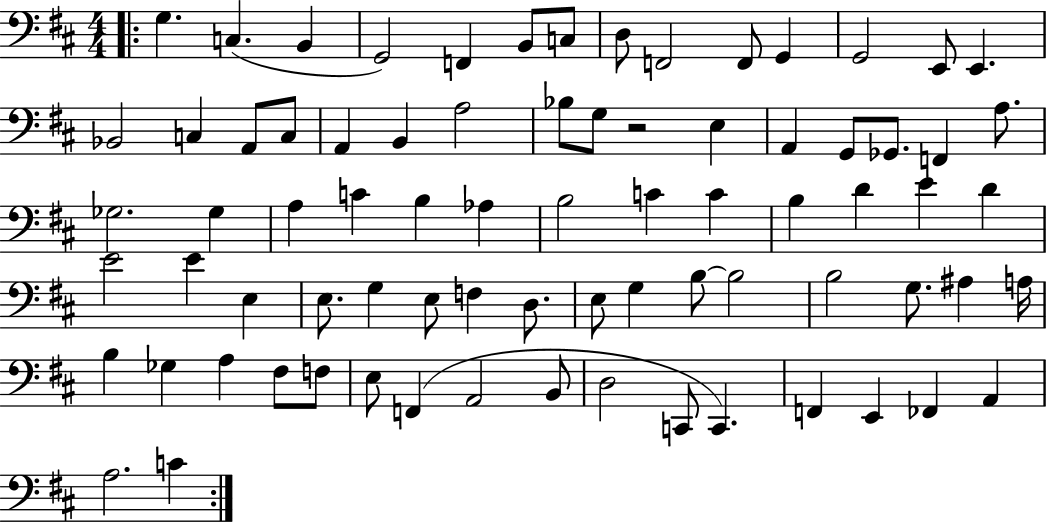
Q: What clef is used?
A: bass